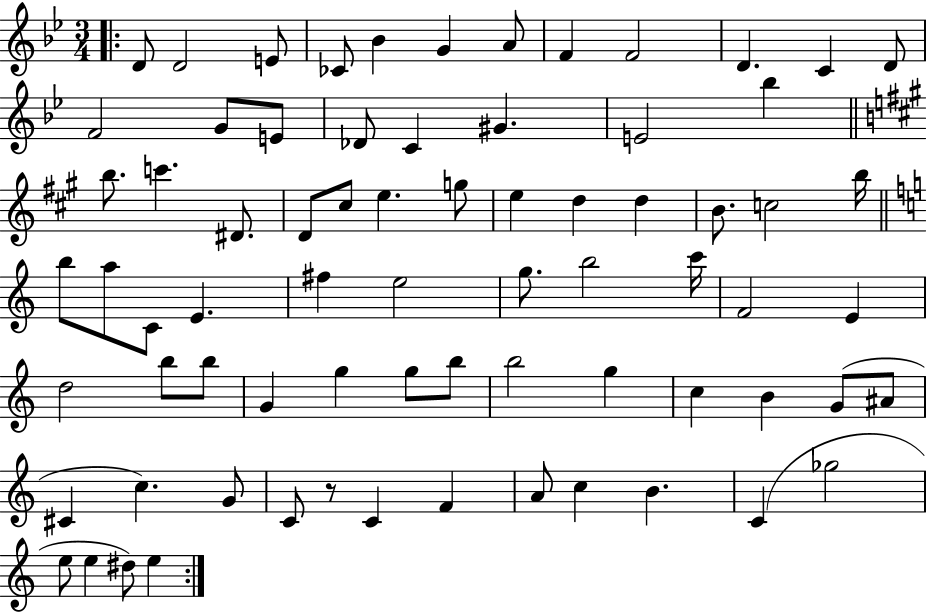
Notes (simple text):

D4/e D4/h E4/e Cb4/e Bb4/q G4/q A4/e F4/q F4/h D4/q. C4/q D4/e F4/h G4/e E4/e Db4/e C4/q G#4/q. E4/h Bb5/q B5/e. C6/q. D#4/e. D4/e C#5/e E5/q. G5/e E5/q D5/q D5/q B4/e. C5/h B5/s B5/e A5/e C4/e E4/q. F#5/q E5/h G5/e. B5/h C6/s F4/h E4/q D5/h B5/e B5/e G4/q G5/q G5/e B5/e B5/h G5/q C5/q B4/q G4/e A#4/e C#4/q C5/q. G4/e C4/e R/e C4/q F4/q A4/e C5/q B4/q. C4/q Gb5/h E5/e E5/q D#5/e E5/q